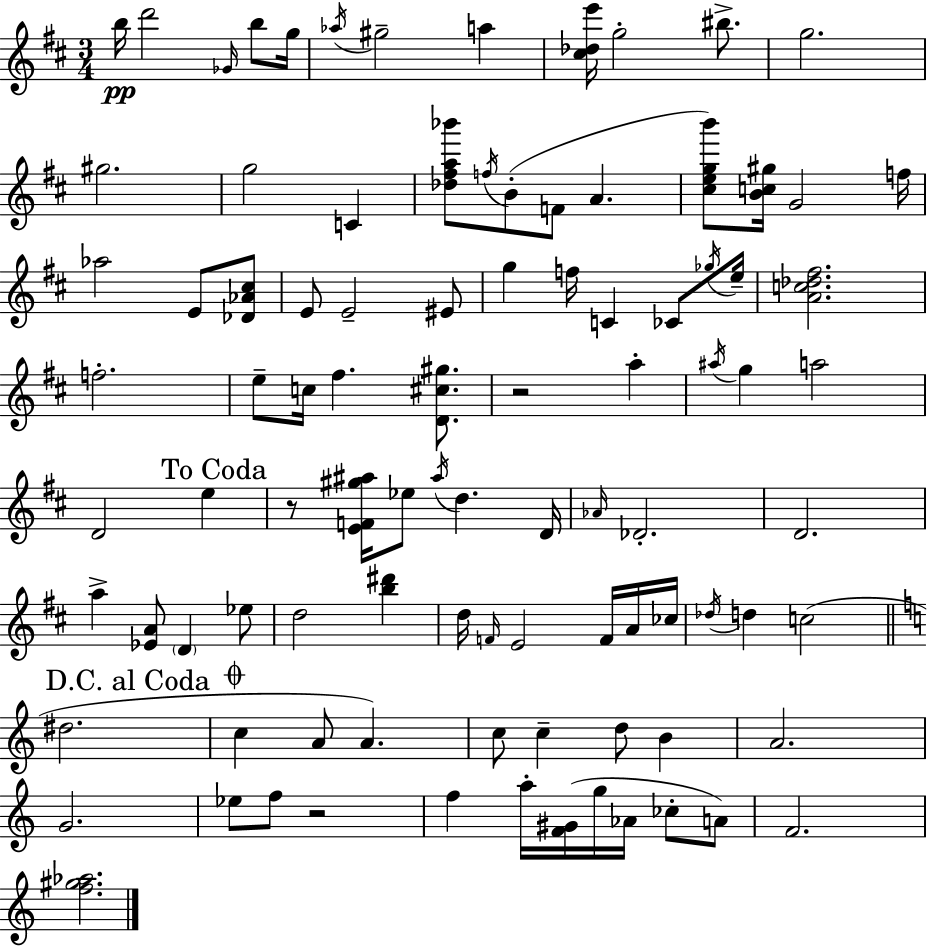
{
  \clef treble
  \numericTimeSignature
  \time 3/4
  \key d \major
  b''16\pp d'''2 \grace { ges'16 } b''8 g''16 | \acciaccatura { aes''16 } gis''2-- a''4 | <cis'' des'' e'''>16 g''2-. bis''8.-> | g''2. | \break gis''2. | g''2 c'4 | <des'' fis'' a'' bes'''>8 \acciaccatura { f''16 } b'8-.( f'8 a'4. | <cis'' e'' g'' b'''>8) <b' c'' gis''>16 g'2 f''16 | \break aes''2 e'8 <des' aes' cis''>8 | e'8 e'2-- eis'8 | g''4 f''16 c'4 ces'8 \acciaccatura { ges''16 } e''16-- | <a' c'' des'' fis''>2. | \break f''2.-. | e''8-- c''16 fis''4. <d' cis'' gis''>8. | r2 a''4-. | \acciaccatura { ais''16 } g''4 a''2 | \break d'2 e''4 | \once \override Score.RehearsalMark.break-visibility = #begin-of-line-invisible \once \override Score.RehearsalMark.self-alignment-X = #RIGHT \mark "To Coda" r8 <e' f' gis'' ais''>16 ees''8 \acciaccatura { ais''16 } d''4. d'16 | \grace { aes'16 } des'2.-. | d'2. | \break a''4-> <ees' a'>8 \parenthesize d'4 ees''8 | d''2 <b'' dis'''>4 | d''16 \grace { f'16 } e'2 f'16 a'16 ces''16 | \acciaccatura { des''16 } d''4 c''2( | \break \bar "||" \break \key c \major dis''2. | \once \override Score.RehearsalMark.break-visibility = #begin-of-line-invisible \once \override Score.RehearsalMark.self-alignment-X = #RIGHT \mark "D.C. al Coda" <>^\markup { \musicglyph "scripts.coda" } c''4 a'8 a'4.) | c''8 c''4-- d''8 b'4 | a'2. | \break g'2. | ees''8 f''8 r2 | f''4 a''16-. <f' gis'>16( g''16 aes'16 ces''8-. a'8) | f'2. | \break <f'' gis'' aes''>2. | \bar "|."
}